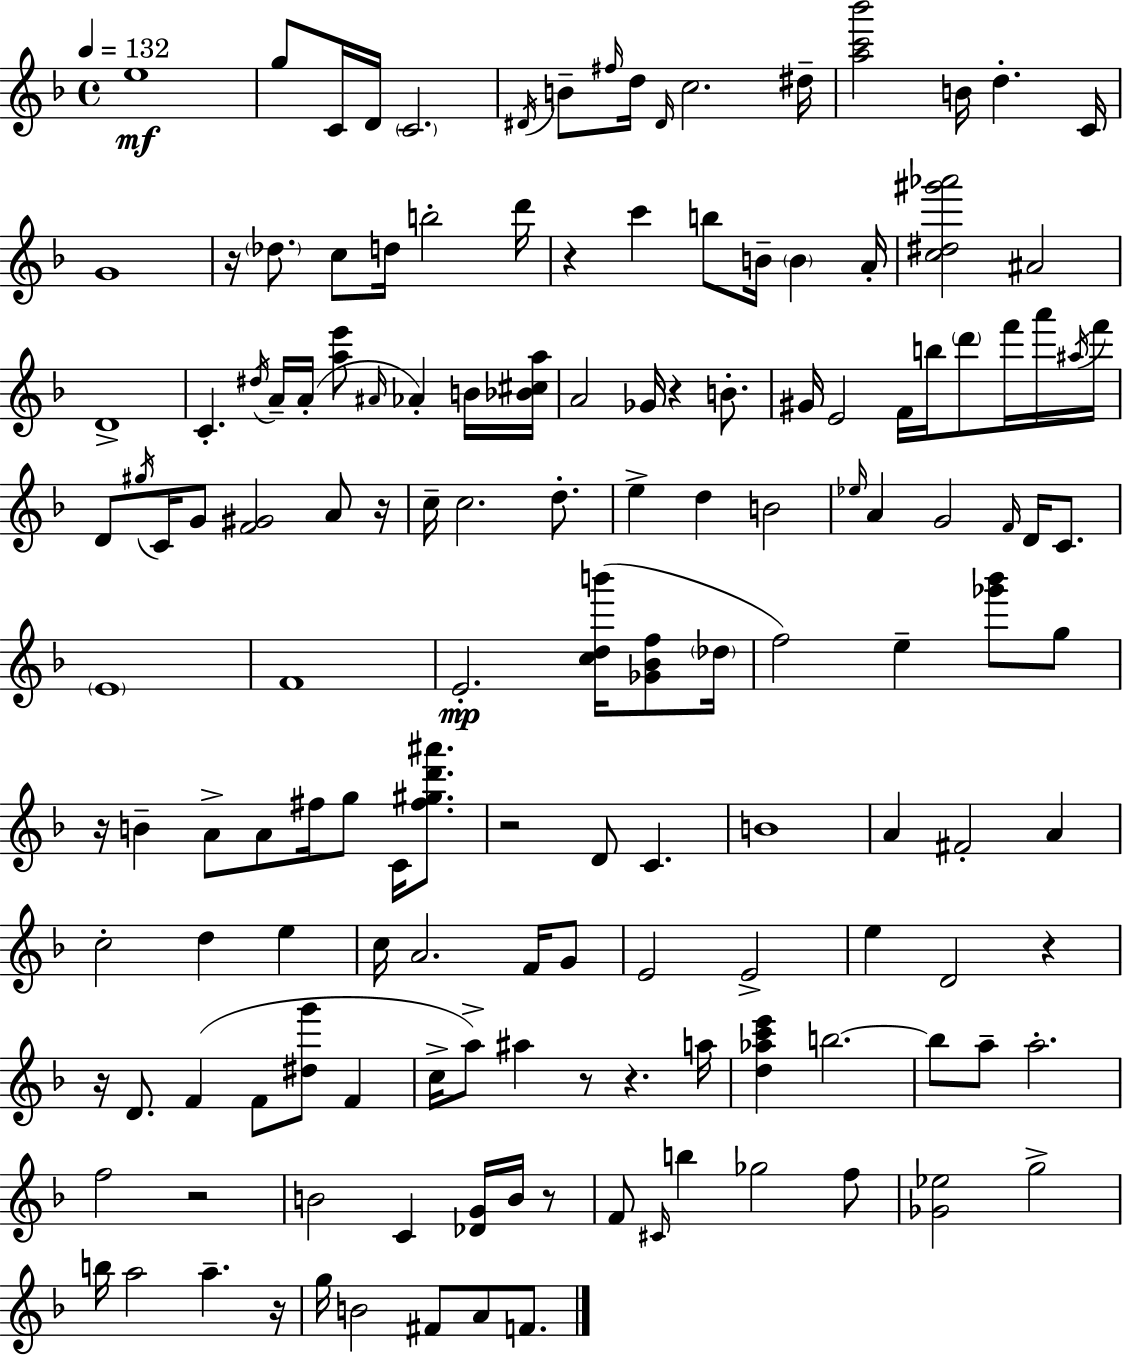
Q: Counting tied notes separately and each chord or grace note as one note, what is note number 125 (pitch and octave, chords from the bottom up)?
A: B5